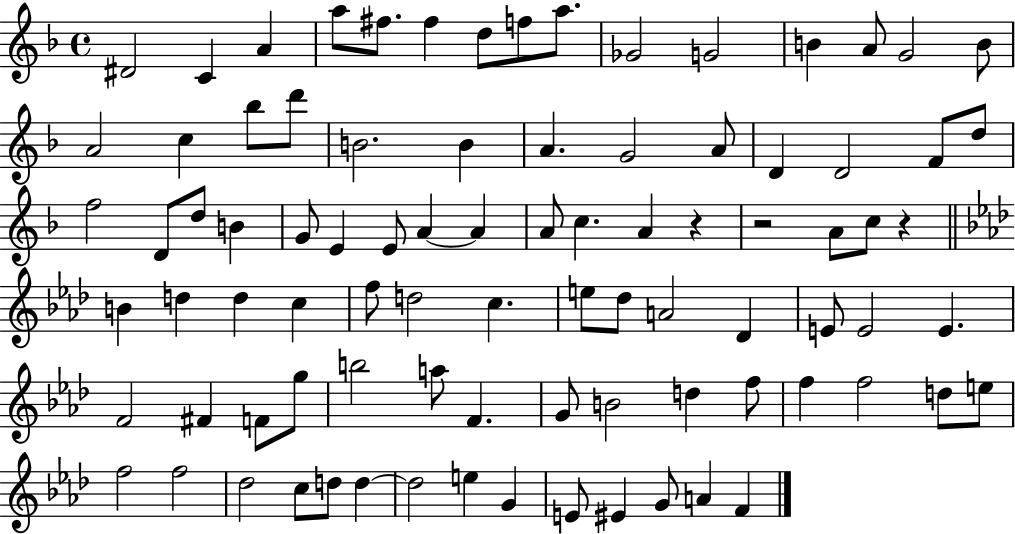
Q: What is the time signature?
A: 4/4